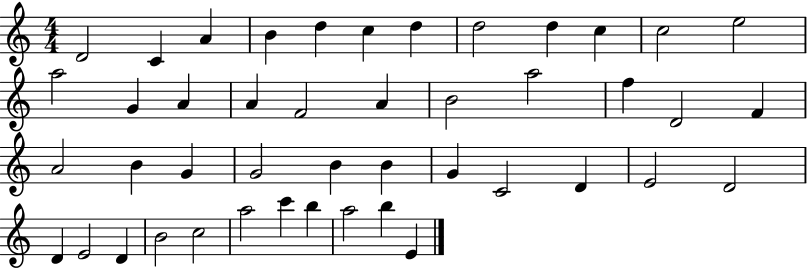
{
  \clef treble
  \numericTimeSignature
  \time 4/4
  \key c \major
  d'2 c'4 a'4 | b'4 d''4 c''4 d''4 | d''2 d''4 c''4 | c''2 e''2 | \break a''2 g'4 a'4 | a'4 f'2 a'4 | b'2 a''2 | f''4 d'2 f'4 | \break a'2 b'4 g'4 | g'2 b'4 b'4 | g'4 c'2 d'4 | e'2 d'2 | \break d'4 e'2 d'4 | b'2 c''2 | a''2 c'''4 b''4 | a''2 b''4 e'4 | \break \bar "|."
}